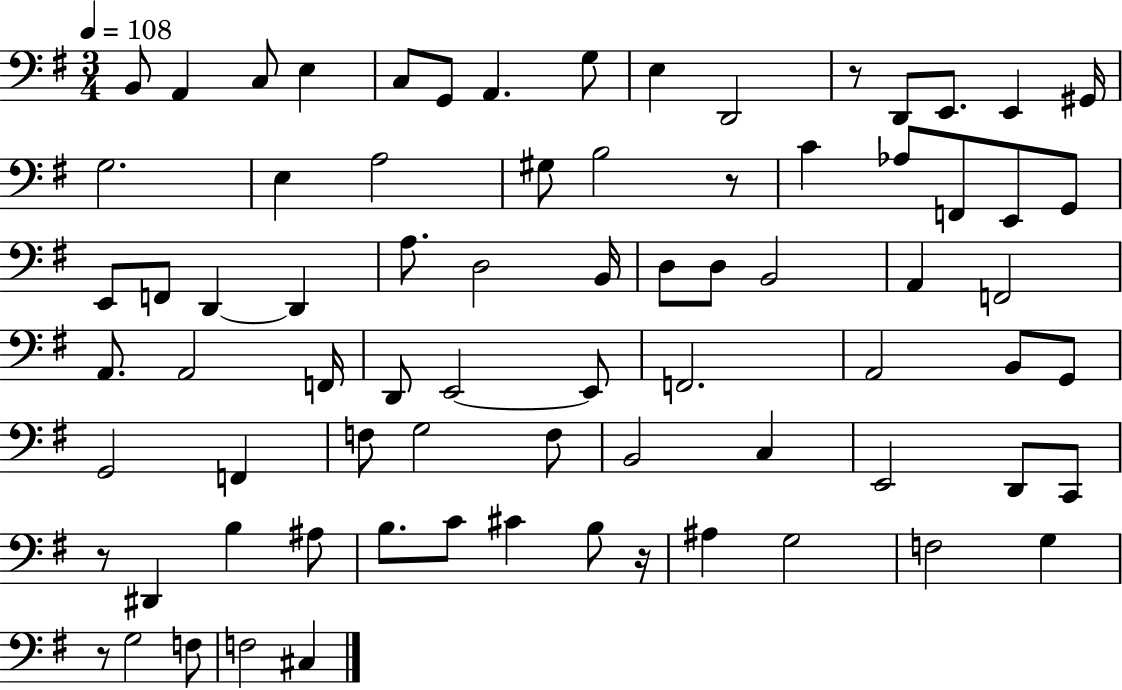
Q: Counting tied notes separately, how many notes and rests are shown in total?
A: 76